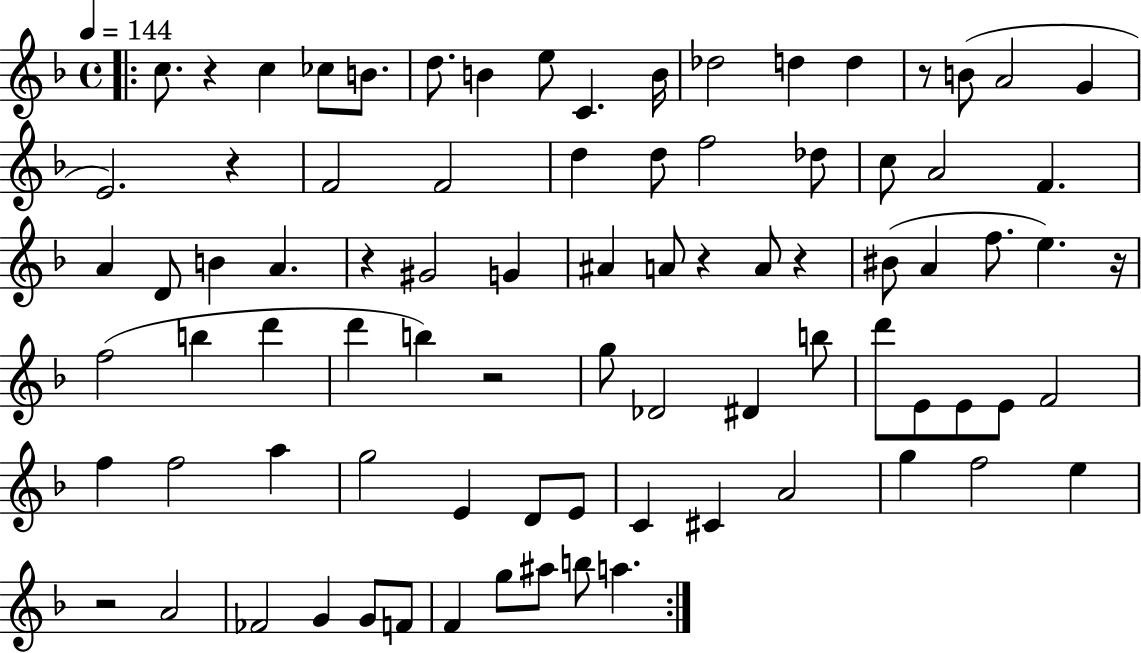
{
  \clef treble
  \time 4/4
  \defaultTimeSignature
  \key f \major
  \tempo 4 = 144
  \repeat volta 2 { \bar ".|:" c''8. r4 c''4 ces''8 b'8. | d''8. b'4 e''8 c'4. b'16 | des''2 d''4 d''4 | r8 b'8( a'2 g'4 | \break e'2.) r4 | f'2 f'2 | d''4 d''8 f''2 des''8 | c''8 a'2 f'4. | \break a'4 d'8 b'4 a'4. | r4 gis'2 g'4 | ais'4 a'8 r4 a'8 r4 | bis'8( a'4 f''8. e''4.) r16 | \break f''2( b''4 d'''4 | d'''4 b''4) r2 | g''8 des'2 dis'4 b''8 | d'''8 e'8 e'8 e'8 f'2 | \break f''4 f''2 a''4 | g''2 e'4 d'8 e'8 | c'4 cis'4 a'2 | g''4 f''2 e''4 | \break r2 a'2 | fes'2 g'4 g'8 f'8 | f'4 g''8 ais''8 b''8 a''4. | }
}